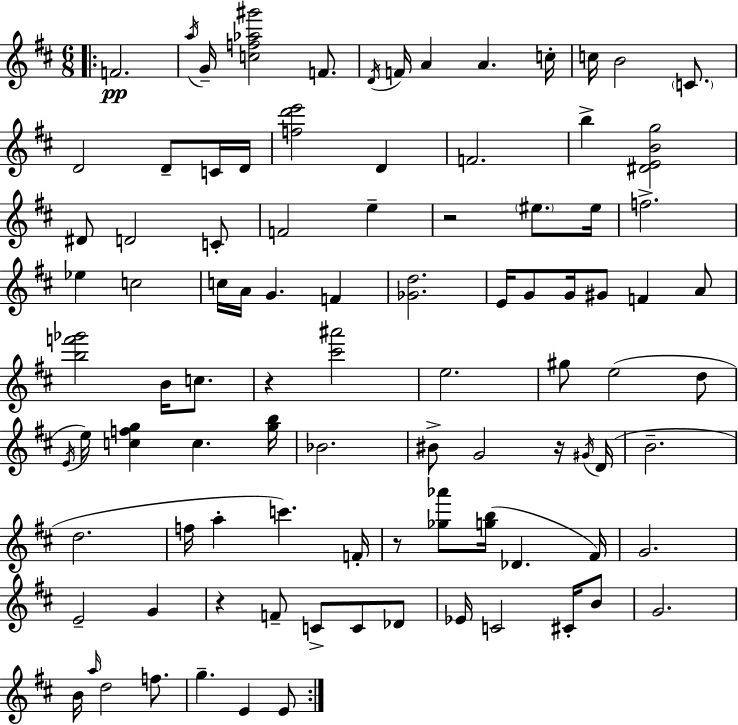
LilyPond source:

{
  \clef treble
  \numericTimeSignature
  \time 6/8
  \key d \major
  \repeat volta 2 { \bar ".|:" f'2.\pp | \acciaccatura { a''16 } g'16-- <c'' f'' aes'' gis'''>2 f'8. | \acciaccatura { d'16 } f'16 a'4 a'4. c''16-. | c''16 b'2 \parenthesize c'8. | \break d'2 d'8-- c'16 d'16 | <f'' d''' e'''>2 d'4 | f'2. | b''4-> <dis' e' b' g''>2 | \break dis'8 d'2 c'8-. | f'2 e''4-- | r2 \parenthesize eis''8. eis''16 | f''2.-> | \break ees''4 c''2 | c''16 a'16 g'4. f'4 | <ges' d''>2. | e'16 g'8 g'16 gis'8 f'4 a'8 | \break <b'' f''' ges'''>2 b'16 c''8. | r4 <cis''' ais'''>2 | e''2. | gis''8 e''2( d''8 | \break \acciaccatura { e'16 } e''16) <c'' f'' g''>4 c''4. <g'' b''>16 | bes'2. | bis'8-> g'2 r16 \acciaccatura { gis'16 } d'16( | b'2.-- | \break d''2. | f''16 a''4-. c'''4.) f'16-. | r8 <ges'' aes'''>8 <g'' b''>16( des'4. fis'16) | g'2. | \break e'2-- g'4 | r4 f'8-- c'8-> c'8 des'8 | ees'16 c'2 cis'16-. b'8 | g'2. | \break b'16 \grace { a''16 } d''2 f''8. | g''4.-- e'4 e'8 | }
}